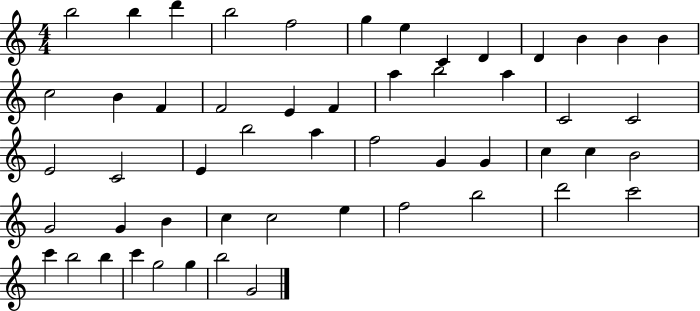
X:1
T:
M:4/4
L:1/8
K:C
b4 b2 d'2 | b4 f4 | g2 e2 C2 D2 | D2 B2 B2 B2 |
c4 B2 F2 | F4 E2 F2 | a2 b4 a2 | C4 C4 |
E4 C4 | E2 b4 a2 | f4 G2 G2 | c2 c2 B4 |
G4 G2 B2 | c2 c4 e2 | f4 b4 | d'4 c'4 |
c'2 b4 b2 | c'2 g4 g2 | b4 G4 |]